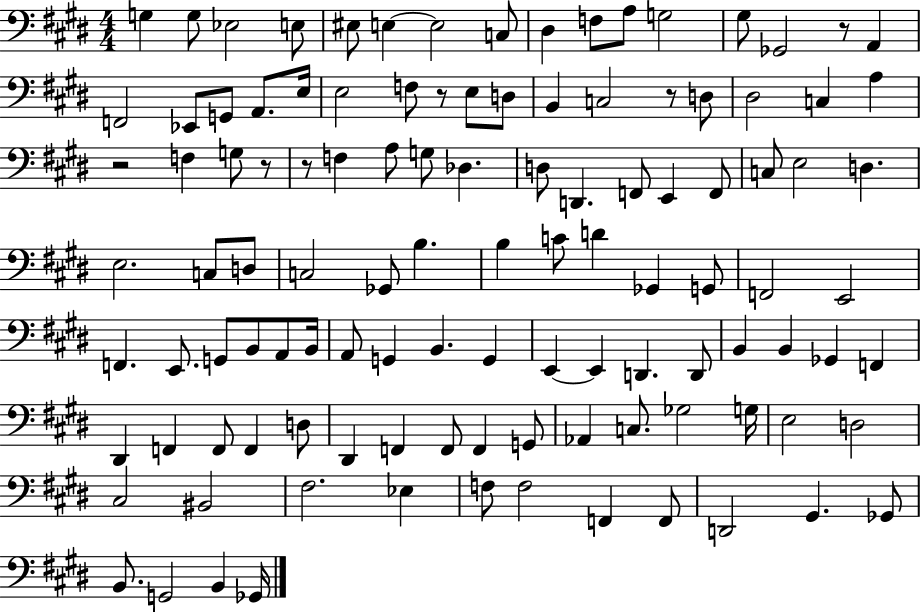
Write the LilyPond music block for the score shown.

{
  \clef bass
  \numericTimeSignature
  \time 4/4
  \key e \major
  g4 g8 ees2 e8 | eis8 e4~ e2 c8 | dis4 f8 a8 g2 | gis8 ges,2 r8 a,4 | \break f,2 ees,8 g,8 a,8. e16 | e2 f8 r8 e8 d8 | b,4 c2 r8 d8 | dis2 c4 a4 | \break r2 f4 g8 r8 | r8 f4 a8 g8 des4. | d8 d,4. f,8 e,4 f,8 | c8 e2 d4. | \break e2. c8 d8 | c2 ges,8 b4. | b4 c'8 d'4 ges,4 g,8 | f,2 e,2 | \break f,4. e,8. g,8 b,8 a,8 b,16 | a,8 g,4 b,4. g,4 | e,4~ e,4 d,4. d,8 | b,4 b,4 ges,4 f,4 | \break dis,4 f,4 f,8 f,4 d8 | dis,4 f,4 f,8 f,4 g,8 | aes,4 c8. ges2 g16 | e2 d2 | \break cis2 bis,2 | fis2. ees4 | f8 f2 f,4 f,8 | d,2 gis,4. ges,8 | \break b,8. g,2 b,4 ges,16 | \bar "|."
}